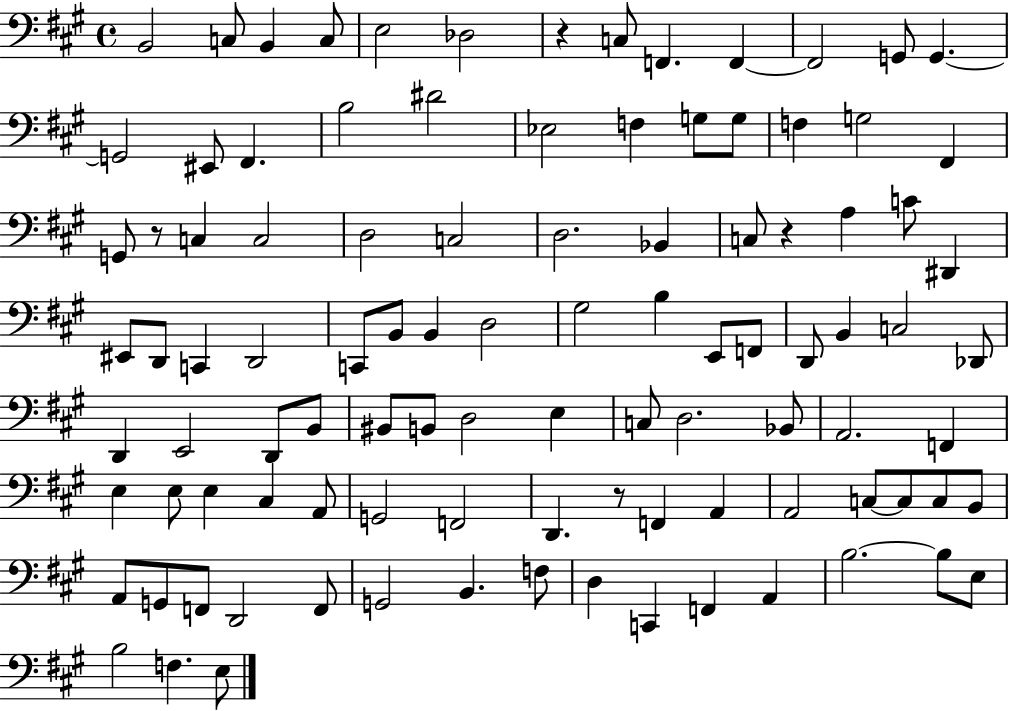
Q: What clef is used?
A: bass